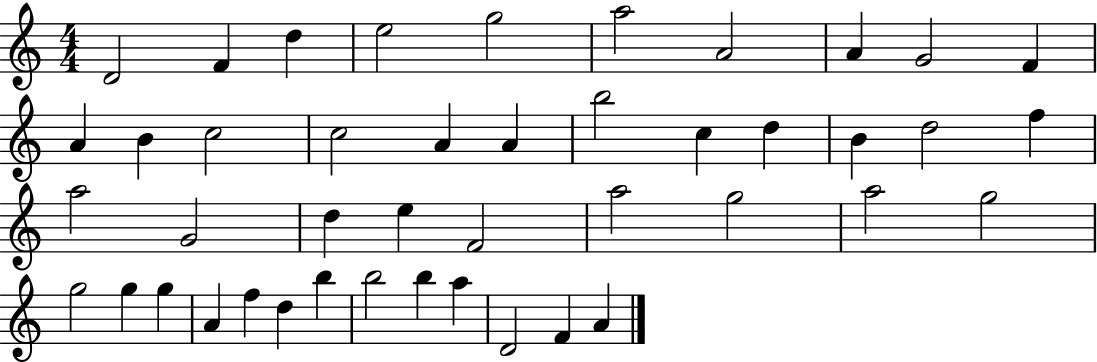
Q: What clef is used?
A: treble